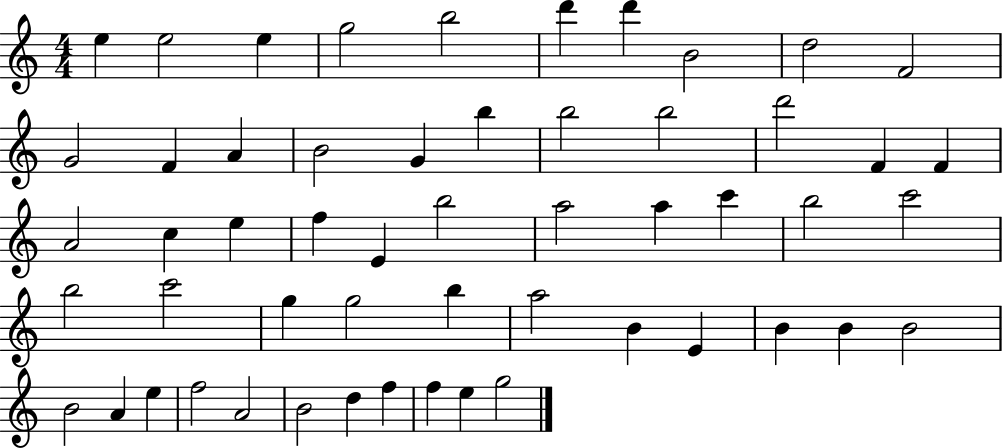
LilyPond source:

{
  \clef treble
  \numericTimeSignature
  \time 4/4
  \key c \major
  e''4 e''2 e''4 | g''2 b''2 | d'''4 d'''4 b'2 | d''2 f'2 | \break g'2 f'4 a'4 | b'2 g'4 b''4 | b''2 b''2 | d'''2 f'4 f'4 | \break a'2 c''4 e''4 | f''4 e'4 b''2 | a''2 a''4 c'''4 | b''2 c'''2 | \break b''2 c'''2 | g''4 g''2 b''4 | a''2 b'4 e'4 | b'4 b'4 b'2 | \break b'2 a'4 e''4 | f''2 a'2 | b'2 d''4 f''4 | f''4 e''4 g''2 | \break \bar "|."
}